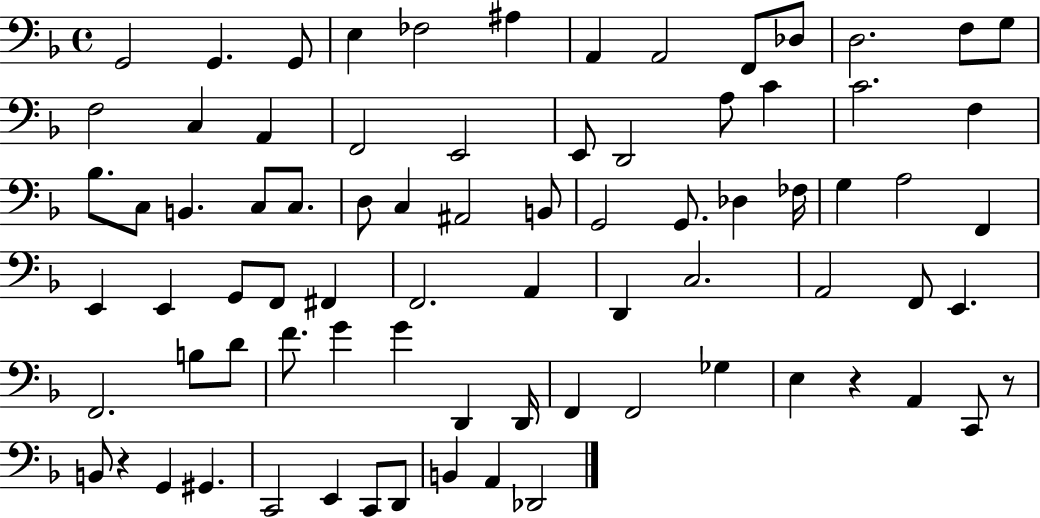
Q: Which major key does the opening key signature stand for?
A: F major